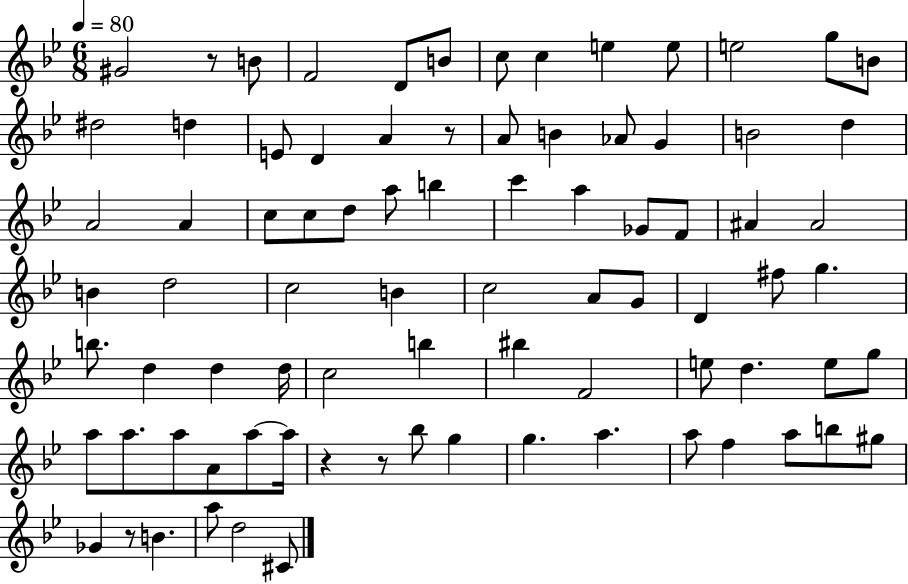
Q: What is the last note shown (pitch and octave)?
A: C#4